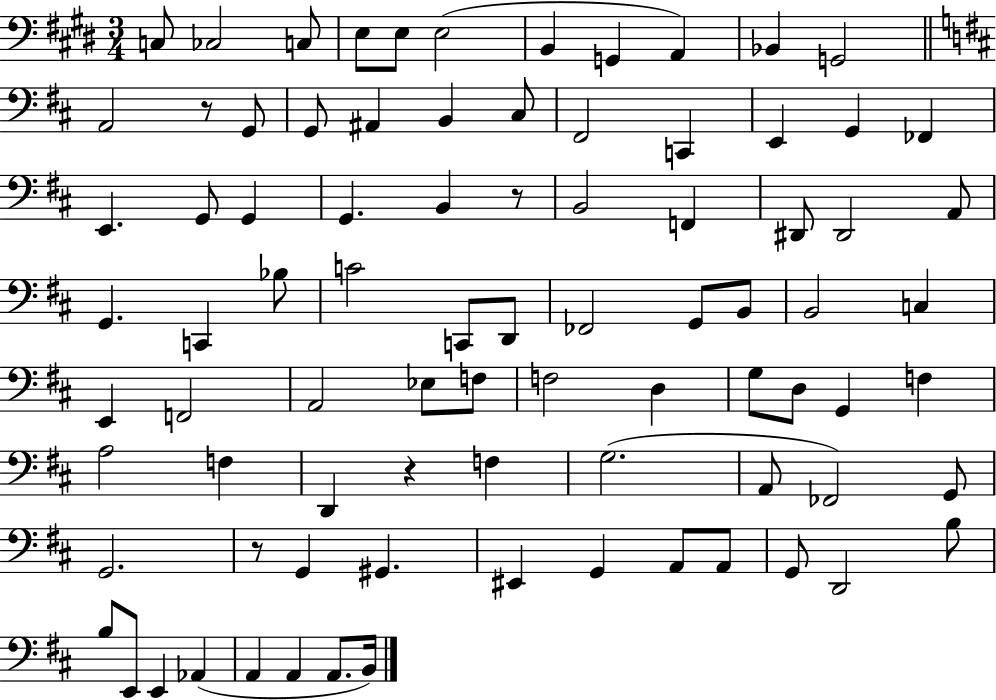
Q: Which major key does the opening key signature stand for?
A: E major